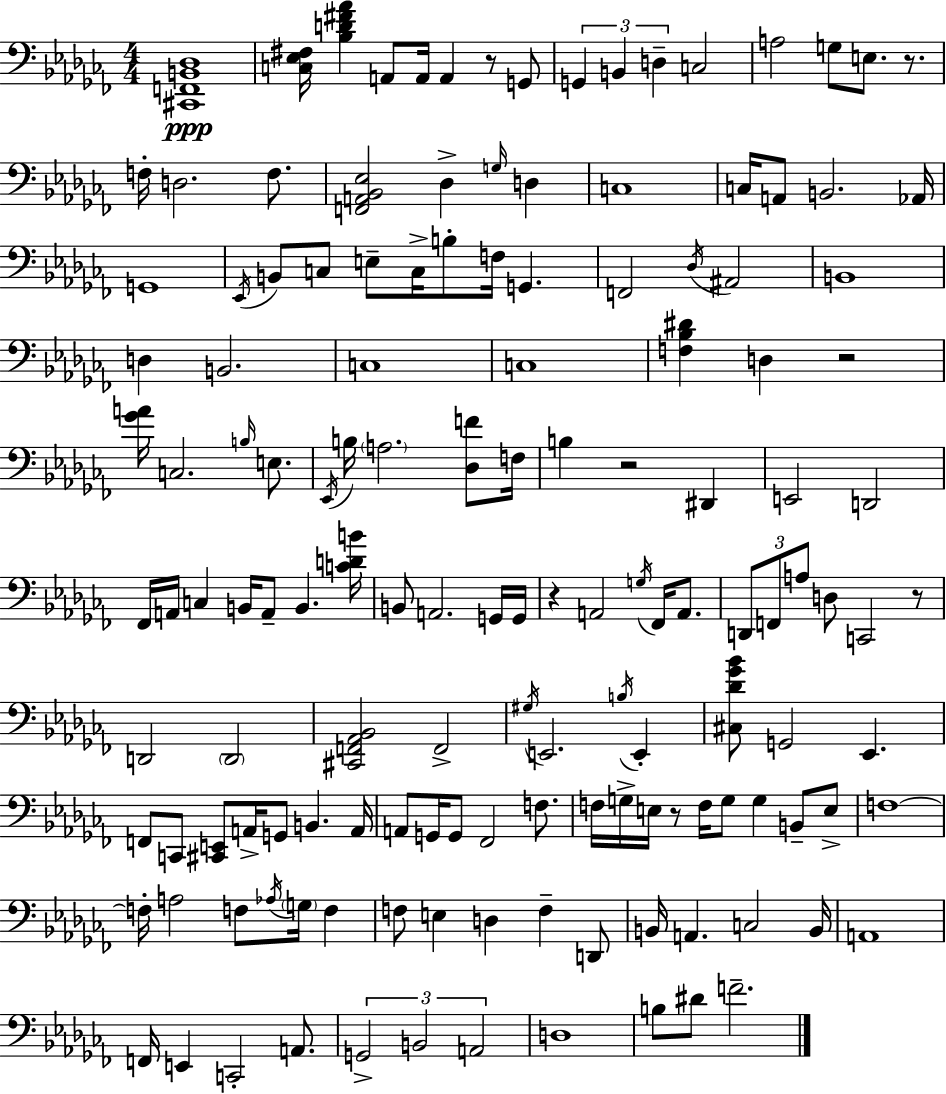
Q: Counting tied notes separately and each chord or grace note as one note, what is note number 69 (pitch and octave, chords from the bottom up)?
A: G2